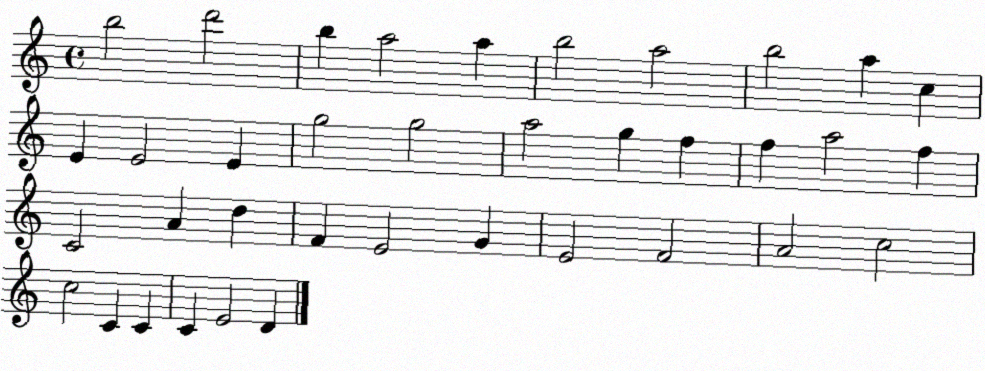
X:1
T:
M:C
L:1/8
K:C
b4 d'4 | b2 a4 a2 | b4 a4 | b4 a2 c2 |
E2 E4 E2 | g4 g4 | a4 g2 f2 | f2 a4 f2 |
C4 A2 d2 | F2 E4 G2 | E4 F4 | A4 c4 |
c4 C2 C2 | C2 E4 D2 |]